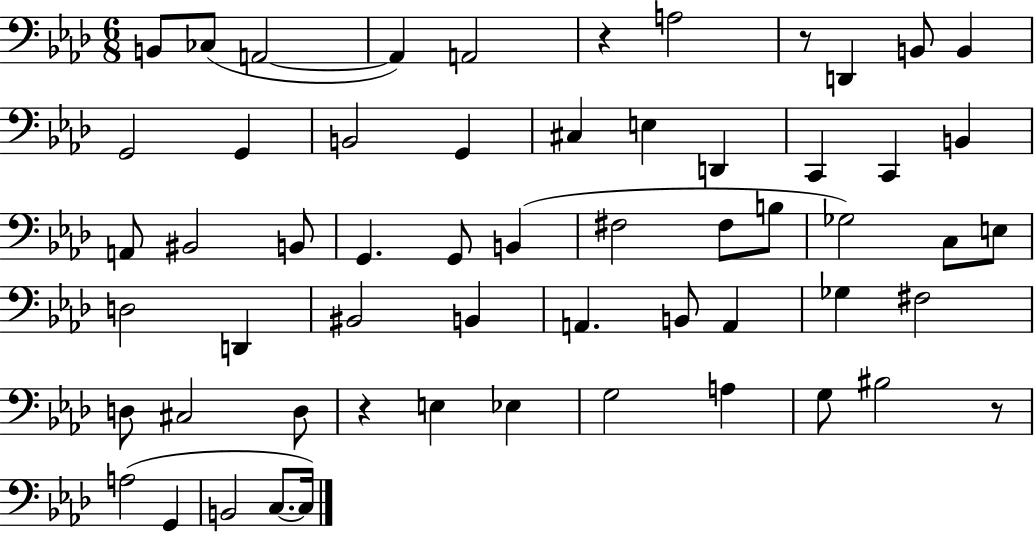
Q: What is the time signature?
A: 6/8